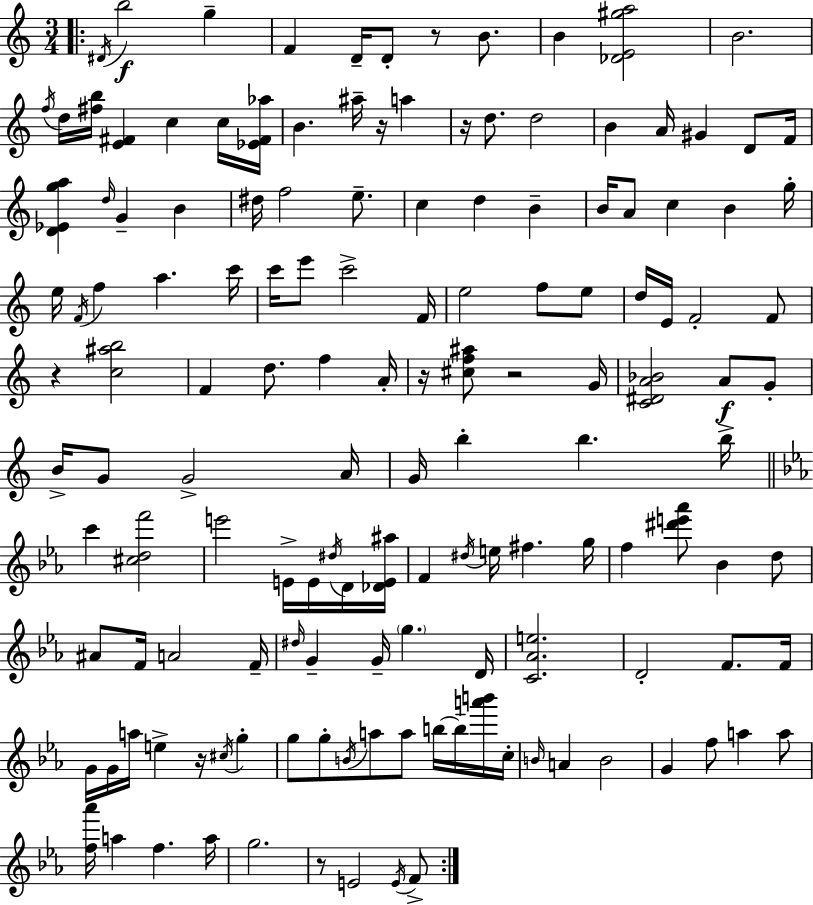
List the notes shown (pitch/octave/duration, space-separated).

{D#4/s} B5/h G5/q F4/q D4/s D4/e R/e B4/e. B4/q [Db4,E4,G#5,A5]/h B4/h. {F5/s} D5/s [F#5,B5]/s [E4,F#4]/q C5/q C5/s [Eb4,F#4,Ab5]/s B4/q. A#5/s R/s A5/q R/s D5/e. D5/h B4/q A4/s G#4/q D4/e F4/s [D4,Eb4,G5,A5]/q {D5/s} G4/q B4/q D#5/s F5/h E5/e. C5/q D5/q B4/q B4/s A4/e C5/q B4/q G5/s E5/s {F4/s} F5/q A5/q. C6/s C6/s E6/e C6/h F4/s E5/h F5/e E5/e D5/s E4/s F4/h F4/e R/q [C5,A#5,B5]/h F4/q D5/e. F5/q A4/s R/s [C#5,F5,A#5]/e R/h G4/s [C4,D#4,A4,Bb4]/h A4/e G4/e B4/s G4/e G4/h A4/s G4/s B5/q B5/q. B5/s C6/q [C#5,D5,F6]/h E6/h E4/s E4/s {D#5/s} D4/s [Db4,E4,A#5]/s F4/q {D#5/s} E5/s F#5/q. G5/s F5/q [D#6,E6,Ab6]/e Bb4/q D5/e A#4/e F4/s A4/h F4/s {D#5/s} G4/q G4/s G5/q. D4/s [C4,Ab4,E5]/h. D4/h F4/e. F4/s G4/s G4/s A5/s E5/q R/s {C#5/s} G5/q G5/e G5/e {B4/s} A5/e A5/e B5/s B5/s [A6,B6]/s C5/s {B4/s} A4/q B4/h G4/q F5/e A5/q A5/e [F5,Ab6]/s A5/q F5/q. A5/s G5/h. R/e E4/h {E4/s} F4/e